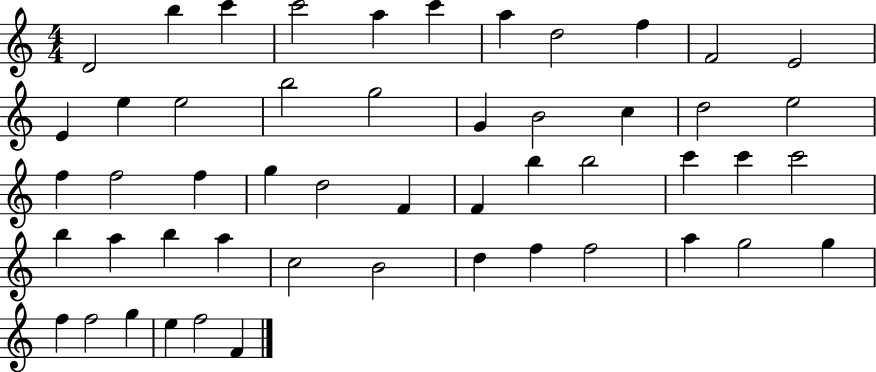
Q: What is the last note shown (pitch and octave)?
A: F4